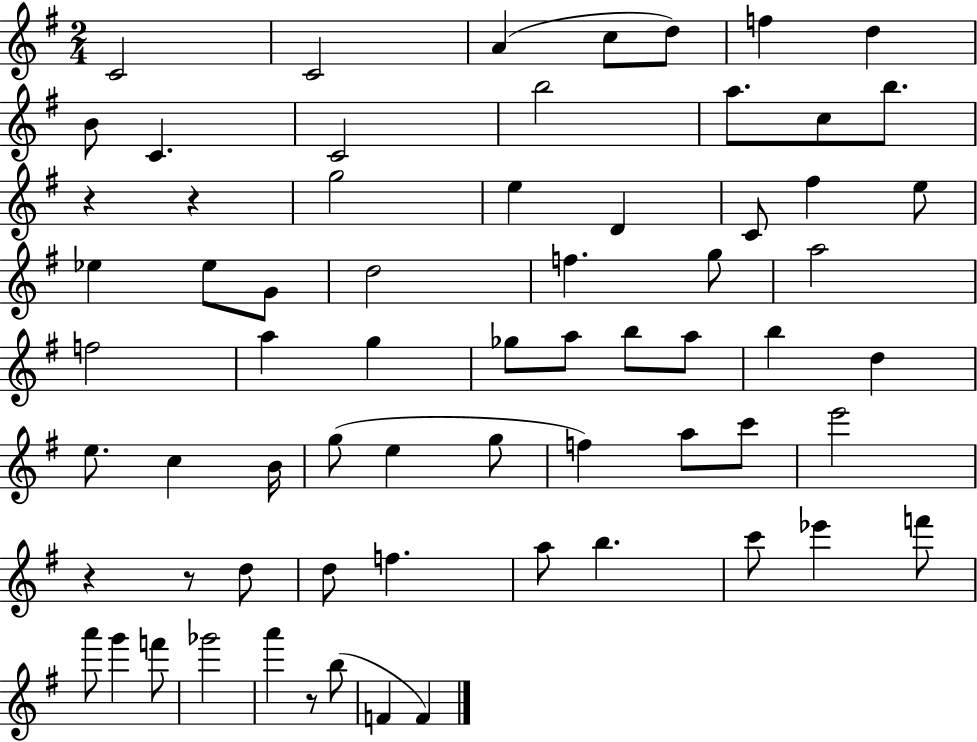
X:1
T:
M:2/4
L:1/8
K:G
C4 | C4 | (A2 c d) | =f2 d2 |
B C3 | C4 | b4 | a3/2 c b3/2 |
z2 z2 | g4 | e2 D2 | C f2 e |
_e2 _e G | d4 | =f3 g | a4 |
=f4 | a2 g2 | _g a b a | b2 d2 |
e3/2 c2 B/2 | (g e2 g | =f2) a c' | e'4 |
z2 z d | d =f3 | a b3 | c' _e'2 =f' |
a' g'2 =f' | _g'4 | a'2 z (b | =F2 =F2) |]